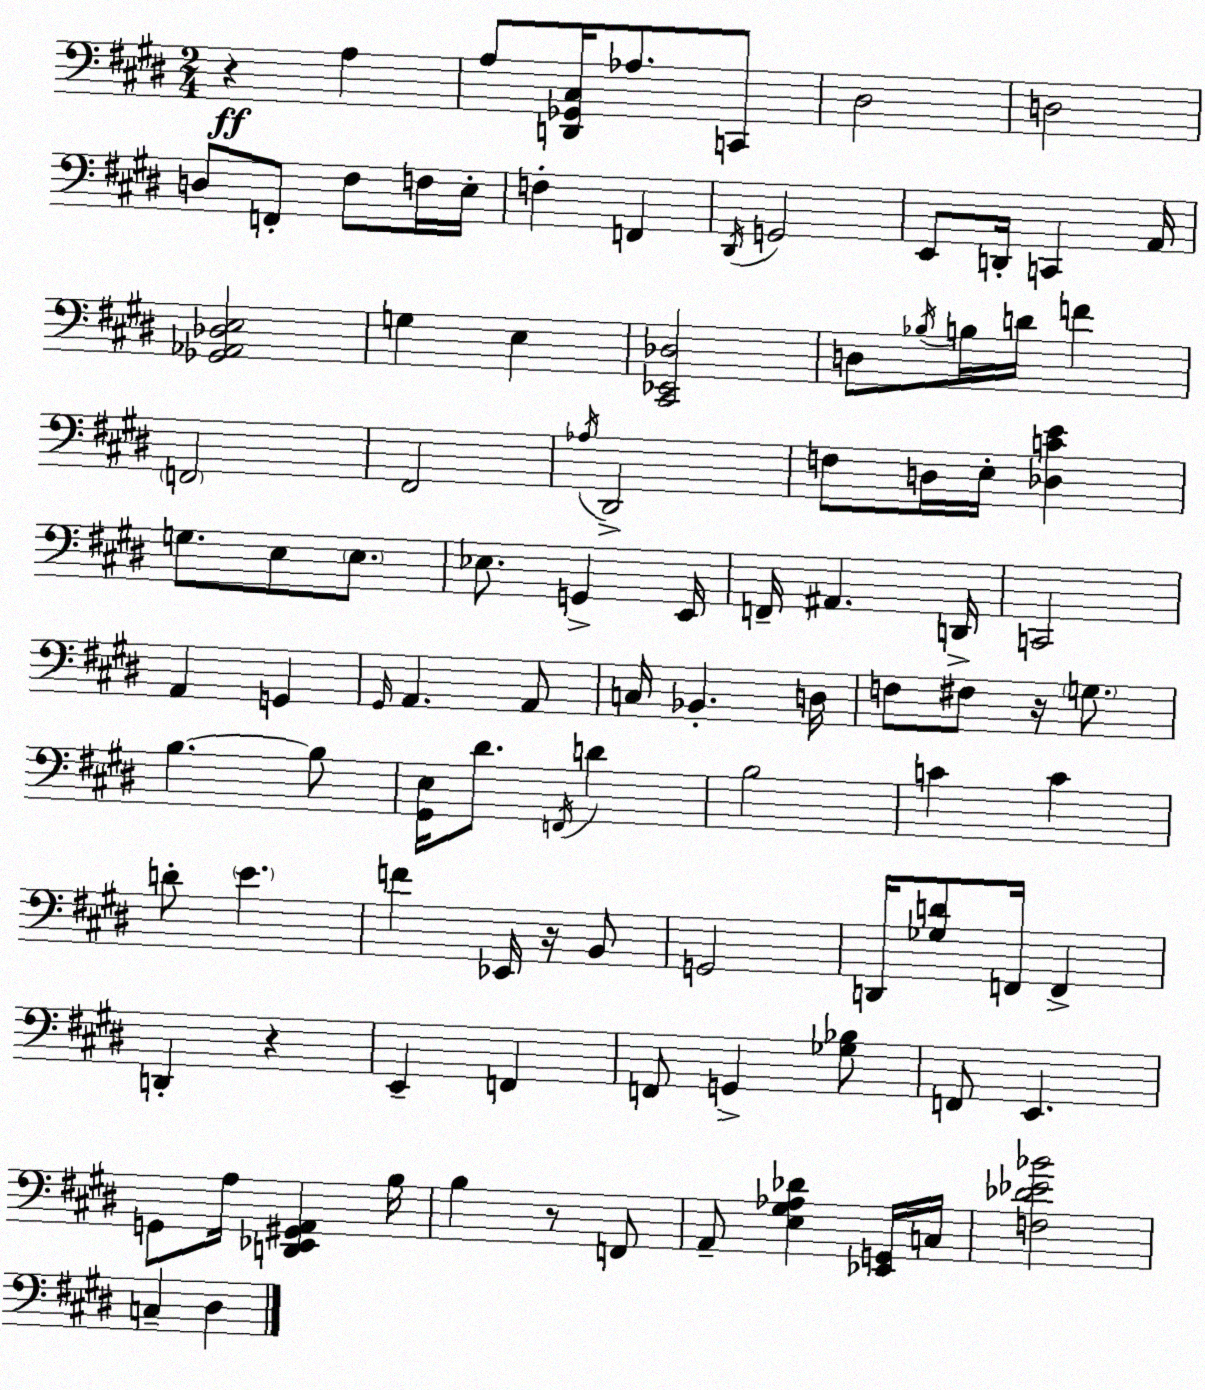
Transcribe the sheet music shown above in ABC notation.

X:1
T:
M:2/4
L:1/8
K:E clef=bass
!ff!z2 A,2 | A, [=D,,_G,,C,]/2 _A,3/2 =C,, | D,4 | =D,4 |
=D, .=F,, ^F, =F,/2 .E,/2 | .=F,2 =F,,2 | {/D,,/2} =G,,4 | E,, .=D,,/2 =C,,2 A,,/2 |
[_G,,_A,,_D,E,]4 | =G,2 E,2 | [C,,_E,,_D,]4 | =D, {/_B,/2} =B,/2 =D/2 =F2 |
=F,,4 | F,,4 | {/_A,/2} !accent!D,,4 | =F, =D,/2 .E,/2 [_D,=CE]2 |
=G,3/2 E, E,3/2 | _E,3/2 !accent!=G,,2 =E,,/2 | !tenuto!=F,,/2 ^A,,3 !accent!=D,,/2 | =C,,4 |
A,,2 =G,,2 | {G,,/2} A,,3 A,, | =C,/2 ._B,,3 =D,/2 | =F, ^F, z/2 =G,3/2 |
B,3- B, | [G,,E,]/2 D3/2 {/=F,,/2} =D2 | B,4 | =C2 =C2 |
.=D E3 | =F2 _E,,/2 z/2 B,, | =G,,4 | =D,,/2 [_G,=D] =F,,/2 !accent!=F,,2 |
.=D,,2 z2 | !tenuto!E,,2 =F,,2 | =F,, !accent!=G,,2 [_G,_B,] | =F,, E,,3 |
=G,, A,/2 [=D,,_E,,^G,,A,,]2 B,/2 | B,2 z =F,, | !tenuto!A,, [E,G,_A,_D]2 [_E,,=G,,]/2 =C,/2 | [=F,_D_E_B]4 |
!tenuto!=C,2 D,2 |]